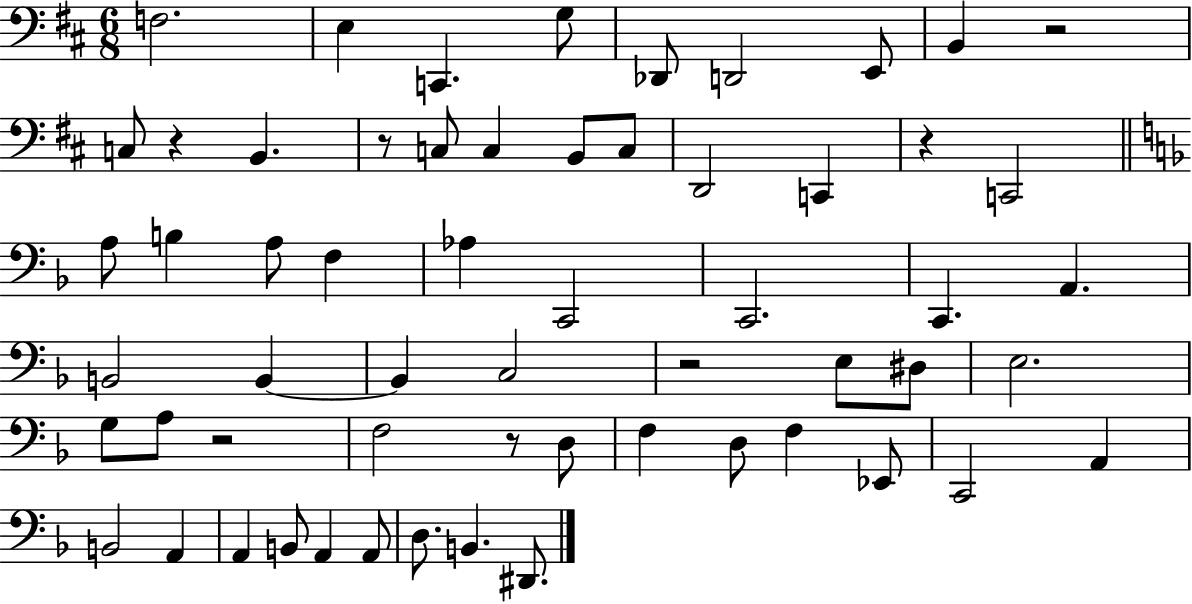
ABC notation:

X:1
T:
M:6/8
L:1/8
K:D clef=bass
=F,6 | E,2 =C,,3 G, | _D,, =D,,4 E,, | B,,2 z4 |
=C, z2 B,,3 | z =C, =C,2 B,, =C, | D,,4 =C,,2 | z2 =C,,4 ||
K:Dm clef=bass
A, =B,2 A, F,2 | _A,2 C,,4 | C,,6 | C,,3 A,,3 |
=B,,4 =B,,2- | =B,,2 C,4 | z4 E, ^D, | E,6 |
G, A, z4 | F,4 z D, | F,2 D, F,2 _E,, | C,,4 A,,2 |
=B,,4 A,,2 | A,,2 =B,, A,,2 A,, | D,3/2 =B,,3 ^D,,3/2 |]